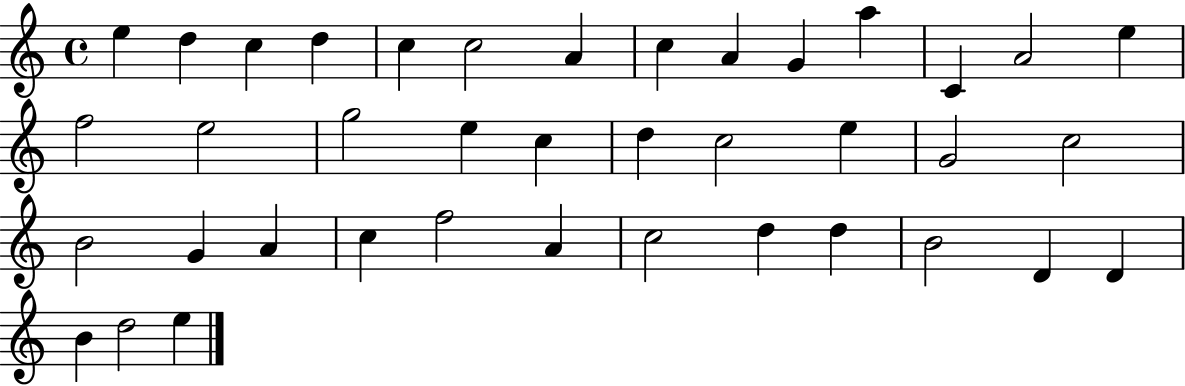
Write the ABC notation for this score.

X:1
T:
M:C
L:1/8
K:C
e2 d2 c2 d2 | c2 c4 A2 | c2 A2 G2 a2 | C2 A4 e2 |
f4 e4 | g4 e2 c2 | d2 c4 e2 | G4 c4 |
B4 G2 A2 | c2 f4 A2 | c4 d2 d2 | B4 D2 D2 |
B2 d4 e2 |]